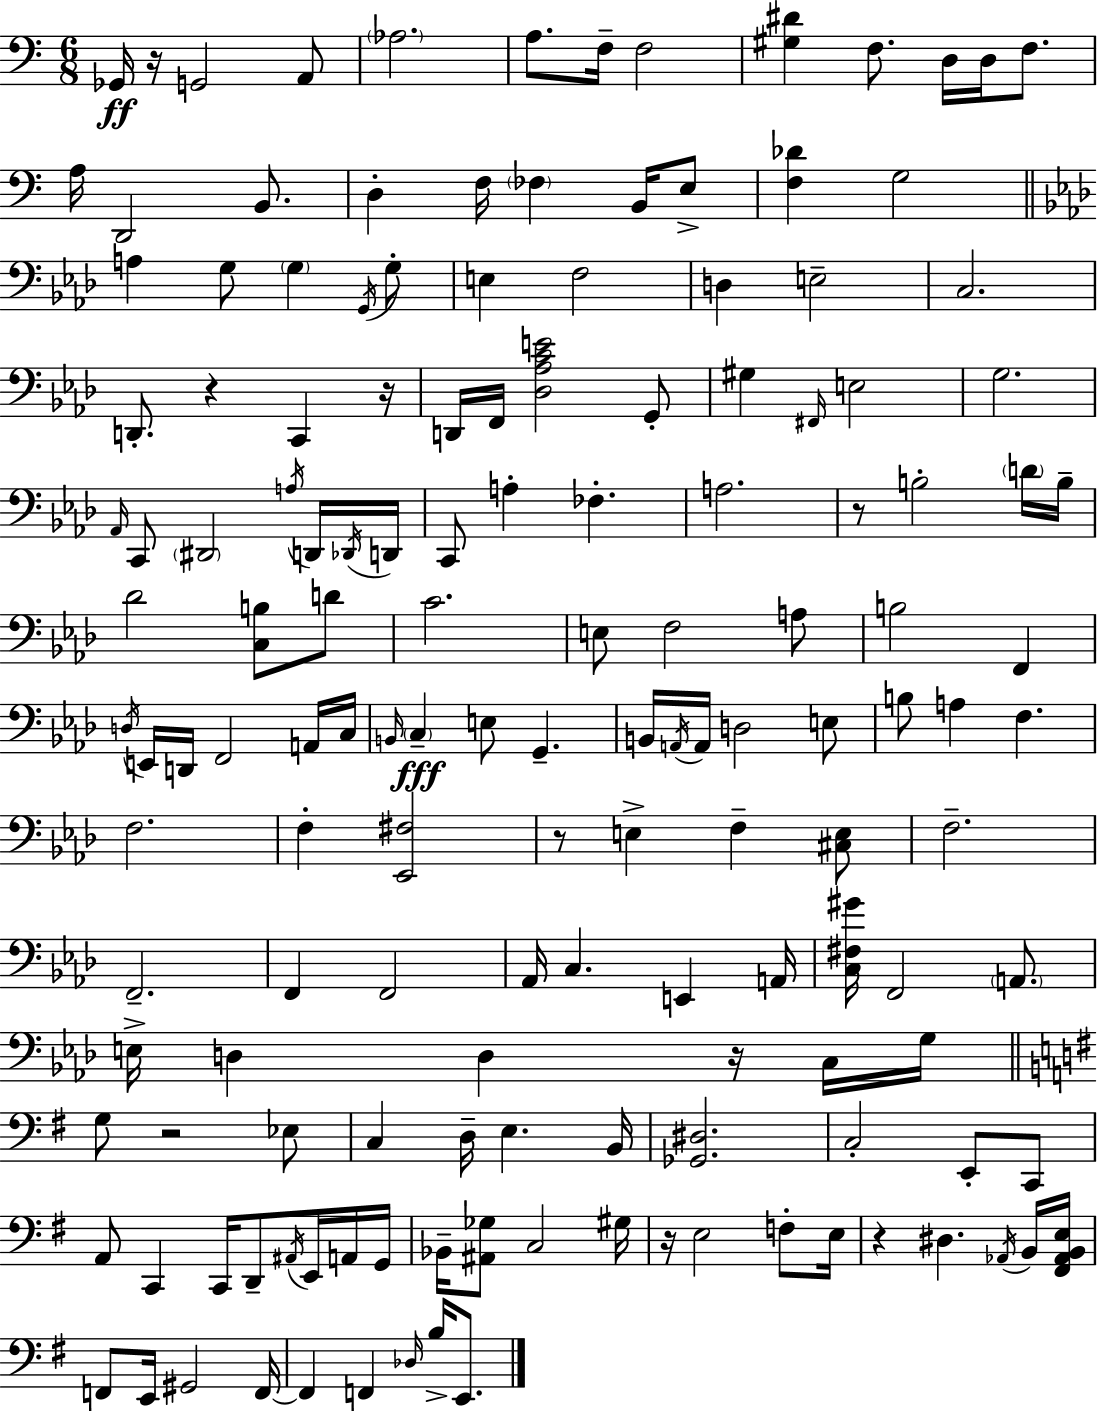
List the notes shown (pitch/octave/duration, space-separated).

Gb2/s R/s G2/h A2/e Ab3/h. A3/e. F3/s F3/h [G#3,D#4]/q F3/e. D3/s D3/s F3/e. A3/s D2/h B2/e. D3/q F3/s Fb3/q B2/s E3/e [F3,Db4]/q G3/h A3/q G3/e G3/q {G2/s} G3/e E3/q F3/h D3/q E3/h C3/h. D2/e. R/q C2/q R/s D2/s F2/s [Db3,Ab3,C4,E4]/h G2/e G#3/q {F#2/s} E3/h G3/h. {Ab2/s} C2/e D#2/h {A3/s} D2/s {Db2/s} D2/s C2/e A3/q Fb3/q. A3/h. R/e B3/h D4/s B3/s Db4/h [C3,B3]/e D4/e C4/h. E3/e F3/h A3/e B3/h F2/q {D3/s} E2/s D2/s F2/h A2/s C3/s {B2/s} C3/q E3/e G2/q. B2/s {A2/s} A2/s D3/h E3/e B3/e A3/q F3/q. F3/h. F3/q [Eb2,F#3]/h R/e E3/q F3/q [C#3,E3]/e F3/h. F2/h. F2/q F2/h Ab2/s C3/q. E2/q A2/s [C3,F#3,G#4]/s F2/h A2/e. E3/s D3/q D3/q R/s C3/s G3/s G3/e R/h Eb3/e C3/q D3/s E3/q. B2/s [Gb2,D#3]/h. C3/h E2/e C2/e A2/e C2/q C2/s D2/e {A#2/s} E2/s A2/s G2/s Bb2/s [A#2,Gb3]/e C3/h G#3/s R/s E3/h F3/e E3/s R/q D#3/q. {Ab2/s} B2/s [F#2,Ab2,B2,E3]/s F2/e E2/s G#2/h F2/s F2/q F2/q {Db3/s} B3/s E2/e.